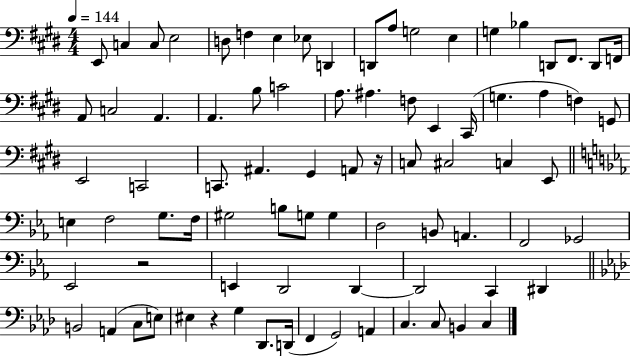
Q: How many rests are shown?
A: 3